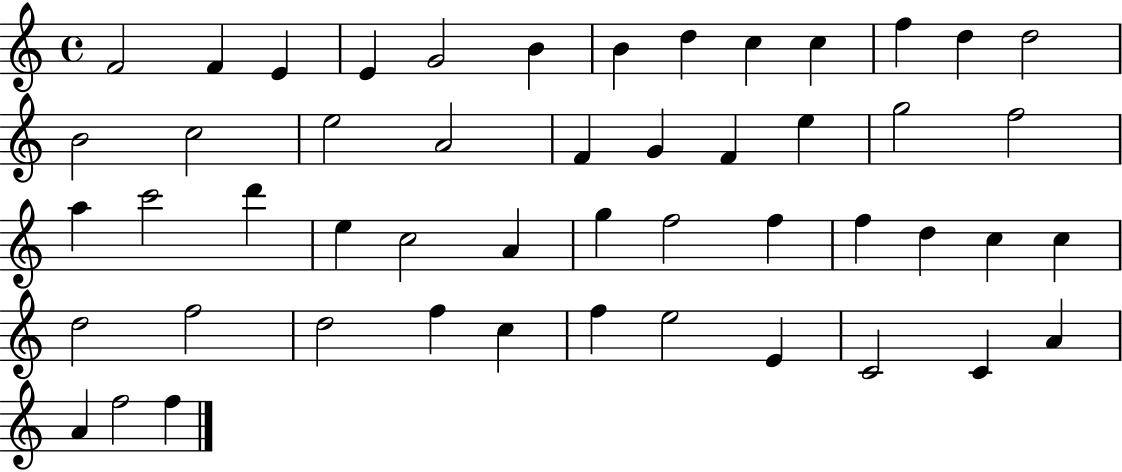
F4/h F4/q E4/q E4/q G4/h B4/q B4/q D5/q C5/q C5/q F5/q D5/q D5/h B4/h C5/h E5/h A4/h F4/q G4/q F4/q E5/q G5/h F5/h A5/q C6/h D6/q E5/q C5/h A4/q G5/q F5/h F5/q F5/q D5/q C5/q C5/q D5/h F5/h D5/h F5/q C5/q F5/q E5/h E4/q C4/h C4/q A4/q A4/q F5/h F5/q